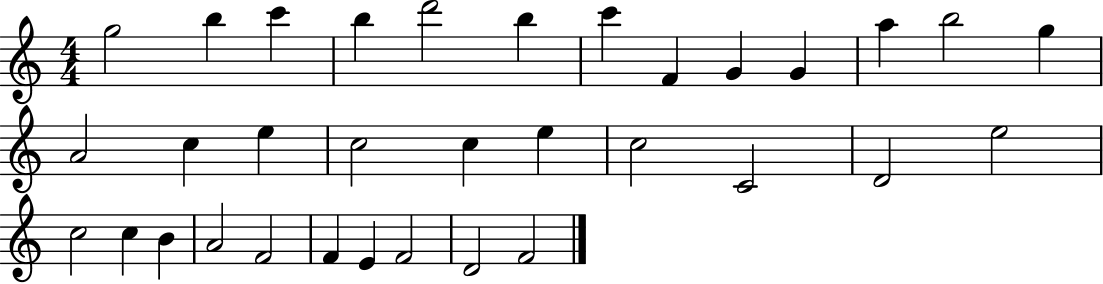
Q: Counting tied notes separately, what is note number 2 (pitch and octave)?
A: B5